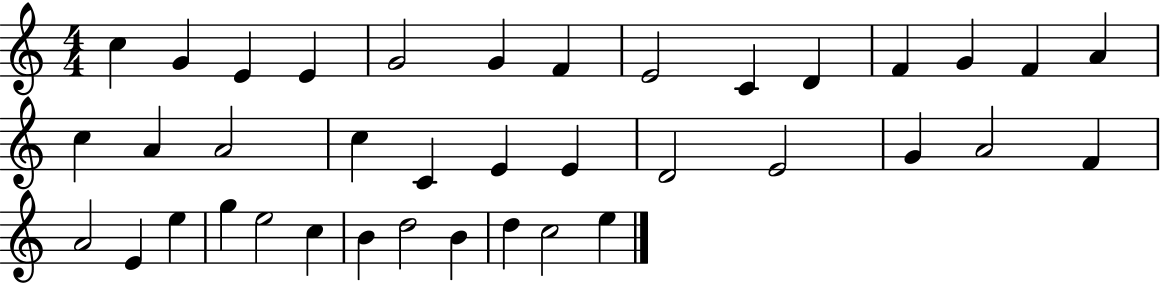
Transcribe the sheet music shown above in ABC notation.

X:1
T:
M:4/4
L:1/8
K:C
c2 G2 E2 E2 | G4 G2 F2 | E4 C2 D2 | F2 G2 F2 A2 |
c2 A2 A4 | c2 C2 E2 E2 | D4 E4 | G2 A4 F2 |
A4 E2 e2 | g2 e4 c2 | B2 d4 B2 | d2 c4 e2 |]